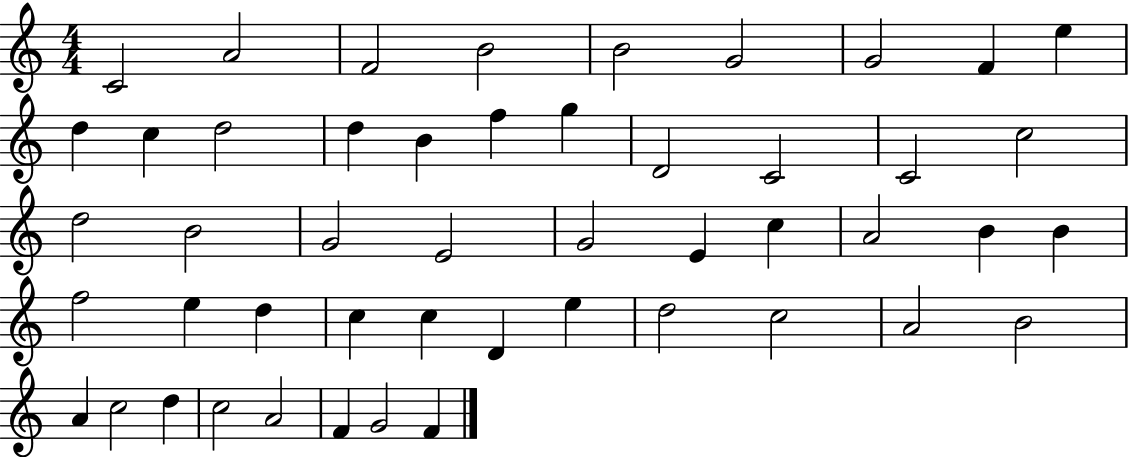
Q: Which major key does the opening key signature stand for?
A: C major